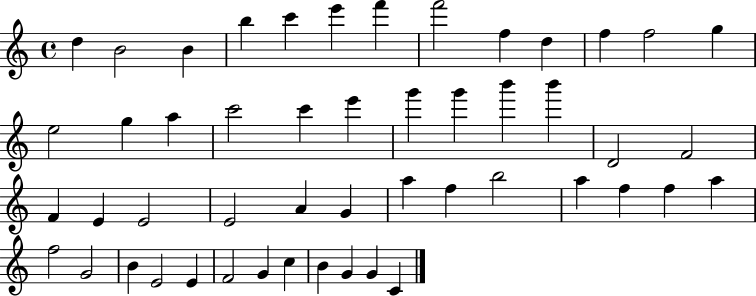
X:1
T:
M:C
L:1/8
K:C
d2 B4 B2 | b2 c'2 e'2 f'2 | f'4 f2 d2 | f2 f4 g2 |
e4 g2 a2 | c'4 c'2 e'2 | g'2 g'2 b'2 b'2 | D4 F4 |
F2 E2 E4 | E4 A2 G2 | a2 f2 b4 | a2 f2 f2 a2 |
f4 G4 | B2 E4 E2 | F4 G2 c2 | B2 G2 G2 C2 |]